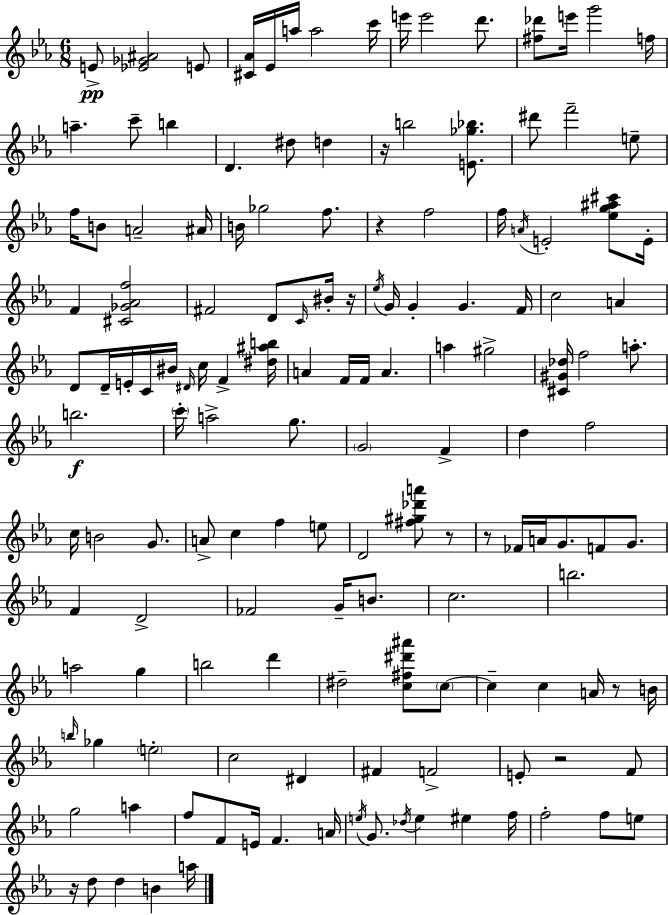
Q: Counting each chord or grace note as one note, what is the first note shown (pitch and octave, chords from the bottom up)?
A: E4